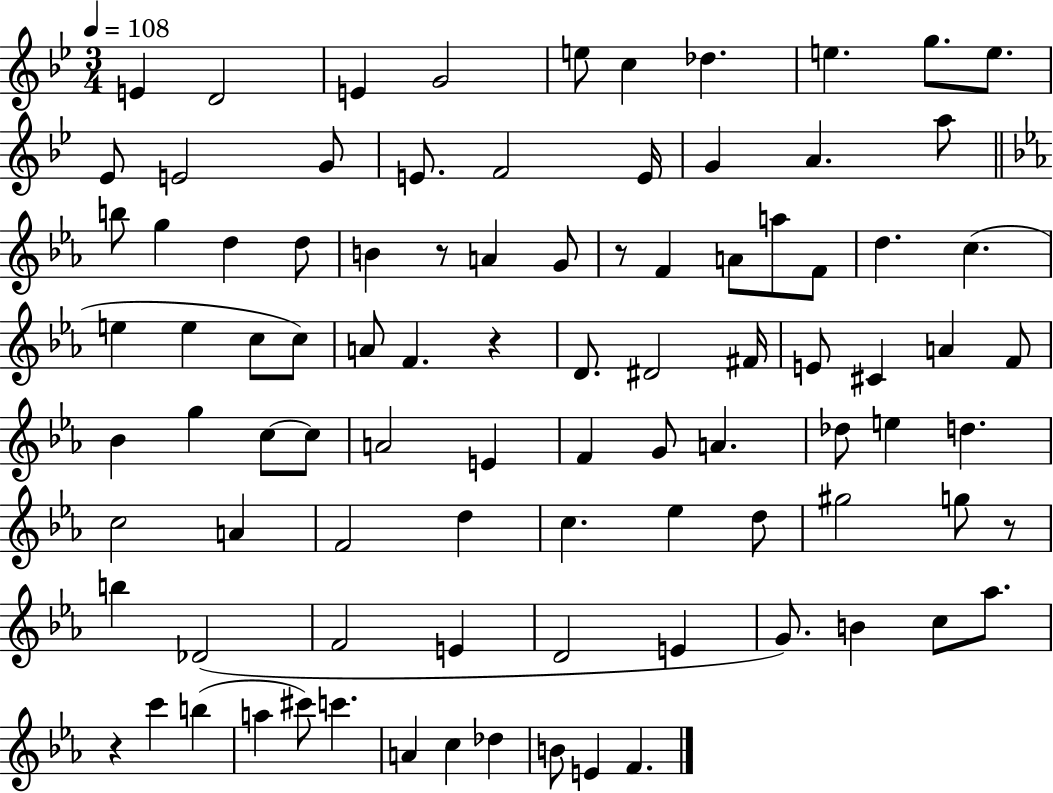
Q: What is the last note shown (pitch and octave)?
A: F4